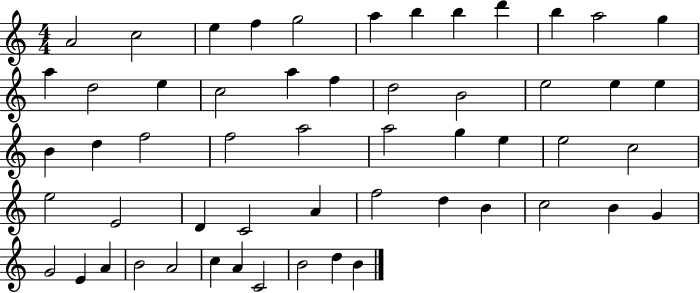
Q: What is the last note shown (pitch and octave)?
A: B4